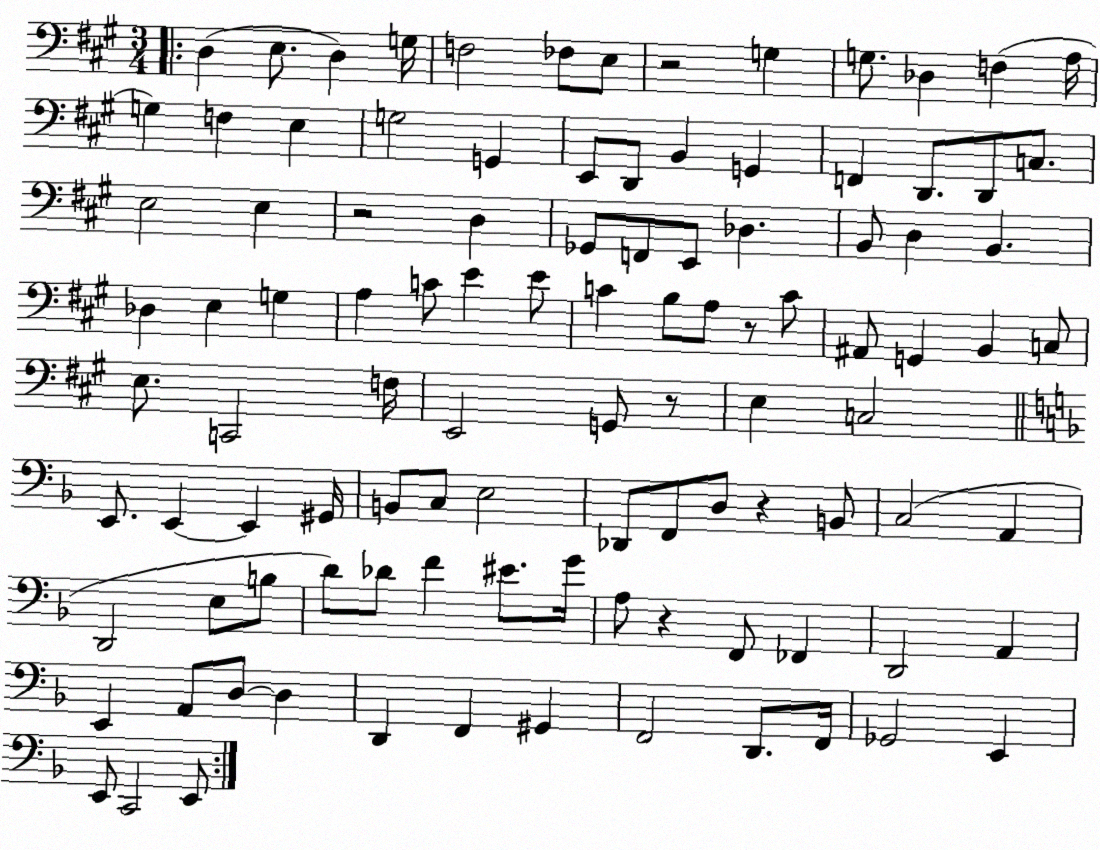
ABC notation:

X:1
T:
M:3/4
L:1/8
K:A clef=bass
|: (D,2 E,3/2 D,2) =G,/2 | =F,4 _F, E, | z4 =G,2 | =G,3/2 _D,2 (=F,2 A,/2 |
=G,2) =F,2 E,2 | =G,4 =G,,2 | E,, D,, B,,2 =G,,2 | =F,,2 D,,3/2 D,, =C,3/2 |
E,4 E,2 | z4 D,2 | _G,, =F,, E,, _D,3 | B,, D,2 B,,3 |
_D,2 E,2 =G,2 | A,2 =C E2 E | =C2 B, A, z =C | ^A,, =G,,2 B,,2 =C, |
E,3/2 =C,,4 =F,/2 | E,,4 =G,, z | E,2 =C,4 ||
K:Dm clef=bass
E,,3/2 E,,2- E,,2 ^G,,/2 | =B,, C, E,4 | _D,, F,, =D, z2 =B,, | (C,4 A,,2 |
D,,4 E, =B, | D) _D F2 ^E3/2 G/2 | A, z2 F,, _F,,2 | D,,4 A,,2 |
E,,2 A,, D,- D,2 | D,,2 F,,2 ^G,,2 | F,,4 D,,3/2 F,,/2 | _G,,4 E,,2 |
E,, C,,4 E,, :|